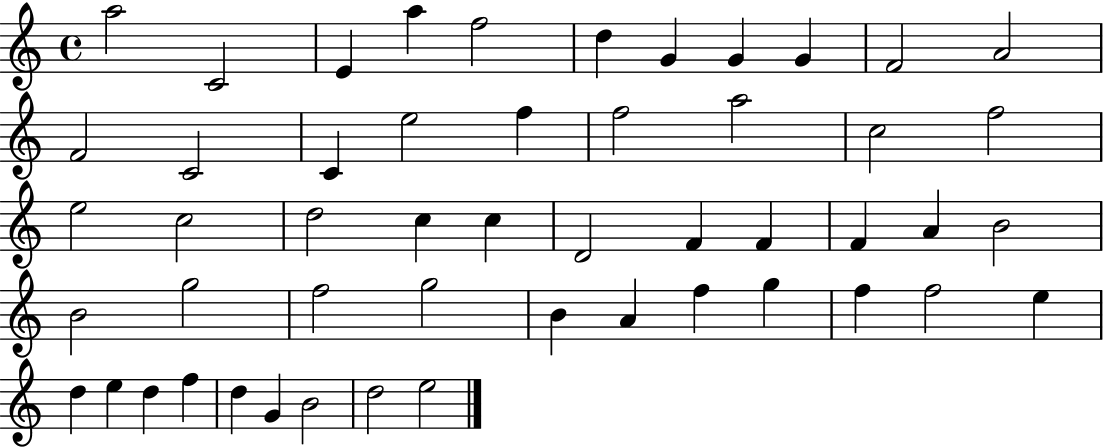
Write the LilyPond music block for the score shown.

{
  \clef treble
  \time 4/4
  \defaultTimeSignature
  \key c \major
  a''2 c'2 | e'4 a''4 f''2 | d''4 g'4 g'4 g'4 | f'2 a'2 | \break f'2 c'2 | c'4 e''2 f''4 | f''2 a''2 | c''2 f''2 | \break e''2 c''2 | d''2 c''4 c''4 | d'2 f'4 f'4 | f'4 a'4 b'2 | \break b'2 g''2 | f''2 g''2 | b'4 a'4 f''4 g''4 | f''4 f''2 e''4 | \break d''4 e''4 d''4 f''4 | d''4 g'4 b'2 | d''2 e''2 | \bar "|."
}